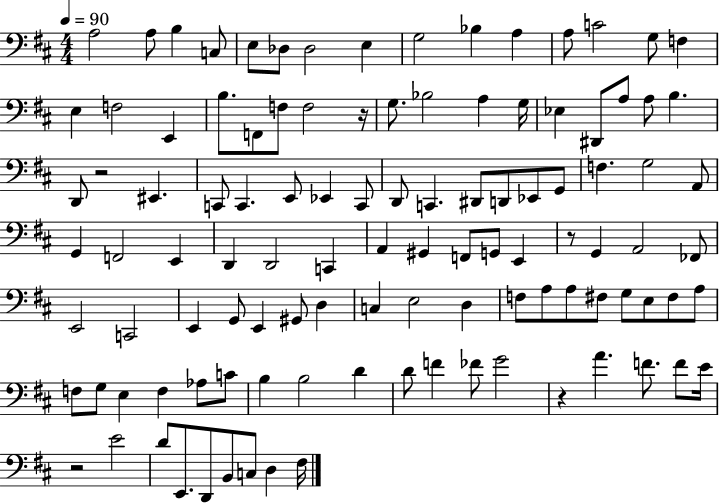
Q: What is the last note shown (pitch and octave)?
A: F#3